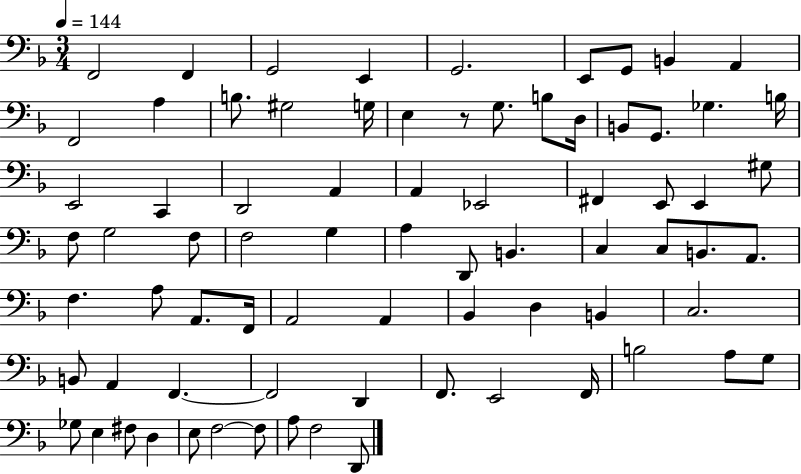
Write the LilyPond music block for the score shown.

{
  \clef bass
  \numericTimeSignature
  \time 3/4
  \key f \major
  \tempo 4 = 144
  f,2 f,4 | g,2 e,4 | g,2. | e,8 g,8 b,4 a,4 | \break f,2 a4 | b8. gis2 g16 | e4 r8 g8. b8 d16 | b,8 g,8. ges4. b16 | \break e,2 c,4 | d,2 a,4 | a,4 ees,2 | fis,4 e,8 e,4 gis8 | \break f8 g2 f8 | f2 g4 | a4 d,8 b,4. | c4 c8 b,8. a,8. | \break f4. a8 a,8. f,16 | a,2 a,4 | bes,4 d4 b,4 | c2. | \break b,8 a,4 f,4.~ | f,2 d,4 | f,8. e,2 f,16 | b2 a8 g8 | \break ges8 e4 fis8 d4 | e8 f2~ f8 | a8 f2 d,8 | \bar "|."
}